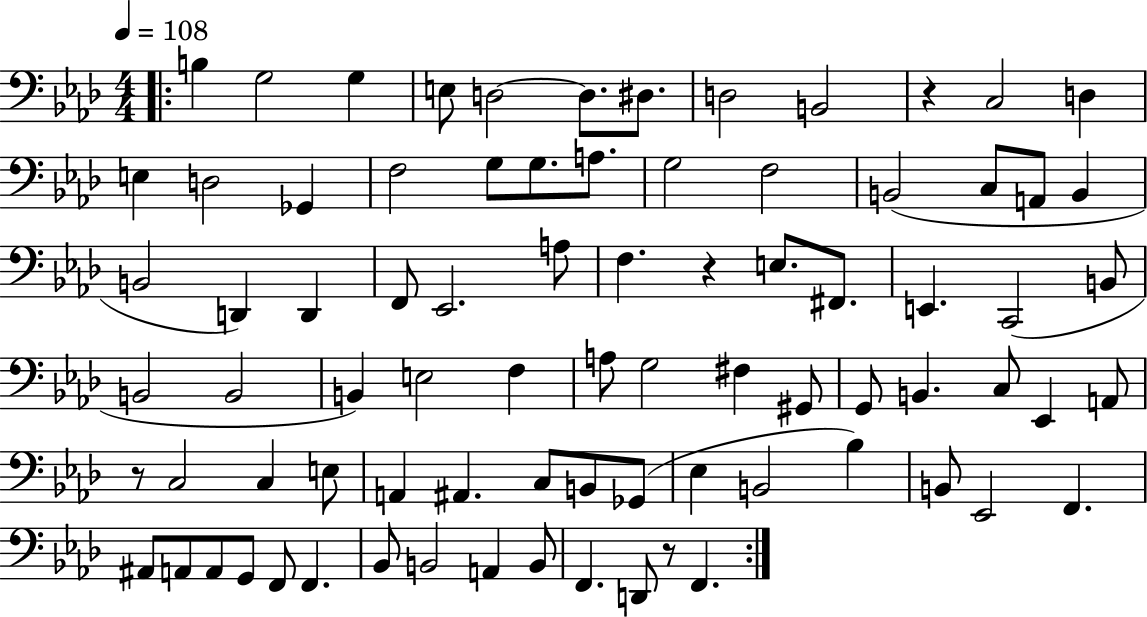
{
  \clef bass
  \numericTimeSignature
  \time 4/4
  \key aes \major
  \tempo 4 = 108
  \repeat volta 2 { \bar ".|:" b4 g2 g4 | e8 d2~ d8. dis8. | d2 b,2 | r4 c2 d4 | \break e4 d2 ges,4 | f2 g8 g8. a8. | g2 f2 | b,2( c8 a,8 b,4 | \break b,2 d,4) d,4 | f,8 ees,2. a8 | f4. r4 e8. fis,8. | e,4. c,2( b,8 | \break b,2 b,2 | b,4) e2 f4 | a8 g2 fis4 gis,8 | g,8 b,4. c8 ees,4 a,8 | \break r8 c2 c4 e8 | a,4 ais,4. c8 b,8 ges,8( | ees4 b,2 bes4) | b,8 ees,2 f,4. | \break ais,8 a,8 a,8 g,8 f,8 f,4. | bes,8 b,2 a,4 b,8 | f,4. d,8 r8 f,4. | }
}